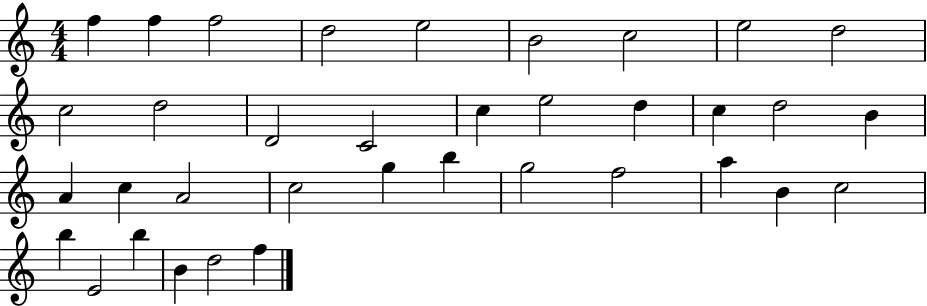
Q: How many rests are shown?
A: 0